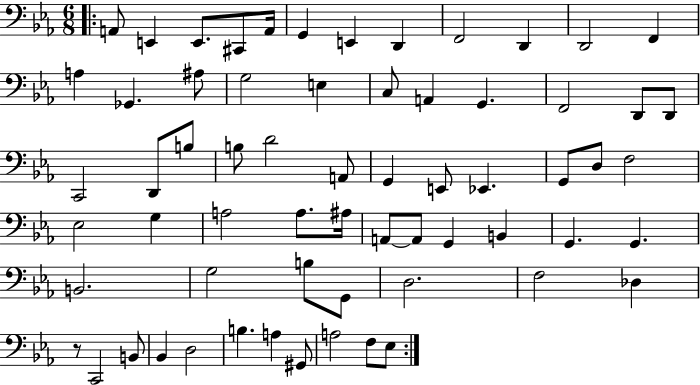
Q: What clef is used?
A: bass